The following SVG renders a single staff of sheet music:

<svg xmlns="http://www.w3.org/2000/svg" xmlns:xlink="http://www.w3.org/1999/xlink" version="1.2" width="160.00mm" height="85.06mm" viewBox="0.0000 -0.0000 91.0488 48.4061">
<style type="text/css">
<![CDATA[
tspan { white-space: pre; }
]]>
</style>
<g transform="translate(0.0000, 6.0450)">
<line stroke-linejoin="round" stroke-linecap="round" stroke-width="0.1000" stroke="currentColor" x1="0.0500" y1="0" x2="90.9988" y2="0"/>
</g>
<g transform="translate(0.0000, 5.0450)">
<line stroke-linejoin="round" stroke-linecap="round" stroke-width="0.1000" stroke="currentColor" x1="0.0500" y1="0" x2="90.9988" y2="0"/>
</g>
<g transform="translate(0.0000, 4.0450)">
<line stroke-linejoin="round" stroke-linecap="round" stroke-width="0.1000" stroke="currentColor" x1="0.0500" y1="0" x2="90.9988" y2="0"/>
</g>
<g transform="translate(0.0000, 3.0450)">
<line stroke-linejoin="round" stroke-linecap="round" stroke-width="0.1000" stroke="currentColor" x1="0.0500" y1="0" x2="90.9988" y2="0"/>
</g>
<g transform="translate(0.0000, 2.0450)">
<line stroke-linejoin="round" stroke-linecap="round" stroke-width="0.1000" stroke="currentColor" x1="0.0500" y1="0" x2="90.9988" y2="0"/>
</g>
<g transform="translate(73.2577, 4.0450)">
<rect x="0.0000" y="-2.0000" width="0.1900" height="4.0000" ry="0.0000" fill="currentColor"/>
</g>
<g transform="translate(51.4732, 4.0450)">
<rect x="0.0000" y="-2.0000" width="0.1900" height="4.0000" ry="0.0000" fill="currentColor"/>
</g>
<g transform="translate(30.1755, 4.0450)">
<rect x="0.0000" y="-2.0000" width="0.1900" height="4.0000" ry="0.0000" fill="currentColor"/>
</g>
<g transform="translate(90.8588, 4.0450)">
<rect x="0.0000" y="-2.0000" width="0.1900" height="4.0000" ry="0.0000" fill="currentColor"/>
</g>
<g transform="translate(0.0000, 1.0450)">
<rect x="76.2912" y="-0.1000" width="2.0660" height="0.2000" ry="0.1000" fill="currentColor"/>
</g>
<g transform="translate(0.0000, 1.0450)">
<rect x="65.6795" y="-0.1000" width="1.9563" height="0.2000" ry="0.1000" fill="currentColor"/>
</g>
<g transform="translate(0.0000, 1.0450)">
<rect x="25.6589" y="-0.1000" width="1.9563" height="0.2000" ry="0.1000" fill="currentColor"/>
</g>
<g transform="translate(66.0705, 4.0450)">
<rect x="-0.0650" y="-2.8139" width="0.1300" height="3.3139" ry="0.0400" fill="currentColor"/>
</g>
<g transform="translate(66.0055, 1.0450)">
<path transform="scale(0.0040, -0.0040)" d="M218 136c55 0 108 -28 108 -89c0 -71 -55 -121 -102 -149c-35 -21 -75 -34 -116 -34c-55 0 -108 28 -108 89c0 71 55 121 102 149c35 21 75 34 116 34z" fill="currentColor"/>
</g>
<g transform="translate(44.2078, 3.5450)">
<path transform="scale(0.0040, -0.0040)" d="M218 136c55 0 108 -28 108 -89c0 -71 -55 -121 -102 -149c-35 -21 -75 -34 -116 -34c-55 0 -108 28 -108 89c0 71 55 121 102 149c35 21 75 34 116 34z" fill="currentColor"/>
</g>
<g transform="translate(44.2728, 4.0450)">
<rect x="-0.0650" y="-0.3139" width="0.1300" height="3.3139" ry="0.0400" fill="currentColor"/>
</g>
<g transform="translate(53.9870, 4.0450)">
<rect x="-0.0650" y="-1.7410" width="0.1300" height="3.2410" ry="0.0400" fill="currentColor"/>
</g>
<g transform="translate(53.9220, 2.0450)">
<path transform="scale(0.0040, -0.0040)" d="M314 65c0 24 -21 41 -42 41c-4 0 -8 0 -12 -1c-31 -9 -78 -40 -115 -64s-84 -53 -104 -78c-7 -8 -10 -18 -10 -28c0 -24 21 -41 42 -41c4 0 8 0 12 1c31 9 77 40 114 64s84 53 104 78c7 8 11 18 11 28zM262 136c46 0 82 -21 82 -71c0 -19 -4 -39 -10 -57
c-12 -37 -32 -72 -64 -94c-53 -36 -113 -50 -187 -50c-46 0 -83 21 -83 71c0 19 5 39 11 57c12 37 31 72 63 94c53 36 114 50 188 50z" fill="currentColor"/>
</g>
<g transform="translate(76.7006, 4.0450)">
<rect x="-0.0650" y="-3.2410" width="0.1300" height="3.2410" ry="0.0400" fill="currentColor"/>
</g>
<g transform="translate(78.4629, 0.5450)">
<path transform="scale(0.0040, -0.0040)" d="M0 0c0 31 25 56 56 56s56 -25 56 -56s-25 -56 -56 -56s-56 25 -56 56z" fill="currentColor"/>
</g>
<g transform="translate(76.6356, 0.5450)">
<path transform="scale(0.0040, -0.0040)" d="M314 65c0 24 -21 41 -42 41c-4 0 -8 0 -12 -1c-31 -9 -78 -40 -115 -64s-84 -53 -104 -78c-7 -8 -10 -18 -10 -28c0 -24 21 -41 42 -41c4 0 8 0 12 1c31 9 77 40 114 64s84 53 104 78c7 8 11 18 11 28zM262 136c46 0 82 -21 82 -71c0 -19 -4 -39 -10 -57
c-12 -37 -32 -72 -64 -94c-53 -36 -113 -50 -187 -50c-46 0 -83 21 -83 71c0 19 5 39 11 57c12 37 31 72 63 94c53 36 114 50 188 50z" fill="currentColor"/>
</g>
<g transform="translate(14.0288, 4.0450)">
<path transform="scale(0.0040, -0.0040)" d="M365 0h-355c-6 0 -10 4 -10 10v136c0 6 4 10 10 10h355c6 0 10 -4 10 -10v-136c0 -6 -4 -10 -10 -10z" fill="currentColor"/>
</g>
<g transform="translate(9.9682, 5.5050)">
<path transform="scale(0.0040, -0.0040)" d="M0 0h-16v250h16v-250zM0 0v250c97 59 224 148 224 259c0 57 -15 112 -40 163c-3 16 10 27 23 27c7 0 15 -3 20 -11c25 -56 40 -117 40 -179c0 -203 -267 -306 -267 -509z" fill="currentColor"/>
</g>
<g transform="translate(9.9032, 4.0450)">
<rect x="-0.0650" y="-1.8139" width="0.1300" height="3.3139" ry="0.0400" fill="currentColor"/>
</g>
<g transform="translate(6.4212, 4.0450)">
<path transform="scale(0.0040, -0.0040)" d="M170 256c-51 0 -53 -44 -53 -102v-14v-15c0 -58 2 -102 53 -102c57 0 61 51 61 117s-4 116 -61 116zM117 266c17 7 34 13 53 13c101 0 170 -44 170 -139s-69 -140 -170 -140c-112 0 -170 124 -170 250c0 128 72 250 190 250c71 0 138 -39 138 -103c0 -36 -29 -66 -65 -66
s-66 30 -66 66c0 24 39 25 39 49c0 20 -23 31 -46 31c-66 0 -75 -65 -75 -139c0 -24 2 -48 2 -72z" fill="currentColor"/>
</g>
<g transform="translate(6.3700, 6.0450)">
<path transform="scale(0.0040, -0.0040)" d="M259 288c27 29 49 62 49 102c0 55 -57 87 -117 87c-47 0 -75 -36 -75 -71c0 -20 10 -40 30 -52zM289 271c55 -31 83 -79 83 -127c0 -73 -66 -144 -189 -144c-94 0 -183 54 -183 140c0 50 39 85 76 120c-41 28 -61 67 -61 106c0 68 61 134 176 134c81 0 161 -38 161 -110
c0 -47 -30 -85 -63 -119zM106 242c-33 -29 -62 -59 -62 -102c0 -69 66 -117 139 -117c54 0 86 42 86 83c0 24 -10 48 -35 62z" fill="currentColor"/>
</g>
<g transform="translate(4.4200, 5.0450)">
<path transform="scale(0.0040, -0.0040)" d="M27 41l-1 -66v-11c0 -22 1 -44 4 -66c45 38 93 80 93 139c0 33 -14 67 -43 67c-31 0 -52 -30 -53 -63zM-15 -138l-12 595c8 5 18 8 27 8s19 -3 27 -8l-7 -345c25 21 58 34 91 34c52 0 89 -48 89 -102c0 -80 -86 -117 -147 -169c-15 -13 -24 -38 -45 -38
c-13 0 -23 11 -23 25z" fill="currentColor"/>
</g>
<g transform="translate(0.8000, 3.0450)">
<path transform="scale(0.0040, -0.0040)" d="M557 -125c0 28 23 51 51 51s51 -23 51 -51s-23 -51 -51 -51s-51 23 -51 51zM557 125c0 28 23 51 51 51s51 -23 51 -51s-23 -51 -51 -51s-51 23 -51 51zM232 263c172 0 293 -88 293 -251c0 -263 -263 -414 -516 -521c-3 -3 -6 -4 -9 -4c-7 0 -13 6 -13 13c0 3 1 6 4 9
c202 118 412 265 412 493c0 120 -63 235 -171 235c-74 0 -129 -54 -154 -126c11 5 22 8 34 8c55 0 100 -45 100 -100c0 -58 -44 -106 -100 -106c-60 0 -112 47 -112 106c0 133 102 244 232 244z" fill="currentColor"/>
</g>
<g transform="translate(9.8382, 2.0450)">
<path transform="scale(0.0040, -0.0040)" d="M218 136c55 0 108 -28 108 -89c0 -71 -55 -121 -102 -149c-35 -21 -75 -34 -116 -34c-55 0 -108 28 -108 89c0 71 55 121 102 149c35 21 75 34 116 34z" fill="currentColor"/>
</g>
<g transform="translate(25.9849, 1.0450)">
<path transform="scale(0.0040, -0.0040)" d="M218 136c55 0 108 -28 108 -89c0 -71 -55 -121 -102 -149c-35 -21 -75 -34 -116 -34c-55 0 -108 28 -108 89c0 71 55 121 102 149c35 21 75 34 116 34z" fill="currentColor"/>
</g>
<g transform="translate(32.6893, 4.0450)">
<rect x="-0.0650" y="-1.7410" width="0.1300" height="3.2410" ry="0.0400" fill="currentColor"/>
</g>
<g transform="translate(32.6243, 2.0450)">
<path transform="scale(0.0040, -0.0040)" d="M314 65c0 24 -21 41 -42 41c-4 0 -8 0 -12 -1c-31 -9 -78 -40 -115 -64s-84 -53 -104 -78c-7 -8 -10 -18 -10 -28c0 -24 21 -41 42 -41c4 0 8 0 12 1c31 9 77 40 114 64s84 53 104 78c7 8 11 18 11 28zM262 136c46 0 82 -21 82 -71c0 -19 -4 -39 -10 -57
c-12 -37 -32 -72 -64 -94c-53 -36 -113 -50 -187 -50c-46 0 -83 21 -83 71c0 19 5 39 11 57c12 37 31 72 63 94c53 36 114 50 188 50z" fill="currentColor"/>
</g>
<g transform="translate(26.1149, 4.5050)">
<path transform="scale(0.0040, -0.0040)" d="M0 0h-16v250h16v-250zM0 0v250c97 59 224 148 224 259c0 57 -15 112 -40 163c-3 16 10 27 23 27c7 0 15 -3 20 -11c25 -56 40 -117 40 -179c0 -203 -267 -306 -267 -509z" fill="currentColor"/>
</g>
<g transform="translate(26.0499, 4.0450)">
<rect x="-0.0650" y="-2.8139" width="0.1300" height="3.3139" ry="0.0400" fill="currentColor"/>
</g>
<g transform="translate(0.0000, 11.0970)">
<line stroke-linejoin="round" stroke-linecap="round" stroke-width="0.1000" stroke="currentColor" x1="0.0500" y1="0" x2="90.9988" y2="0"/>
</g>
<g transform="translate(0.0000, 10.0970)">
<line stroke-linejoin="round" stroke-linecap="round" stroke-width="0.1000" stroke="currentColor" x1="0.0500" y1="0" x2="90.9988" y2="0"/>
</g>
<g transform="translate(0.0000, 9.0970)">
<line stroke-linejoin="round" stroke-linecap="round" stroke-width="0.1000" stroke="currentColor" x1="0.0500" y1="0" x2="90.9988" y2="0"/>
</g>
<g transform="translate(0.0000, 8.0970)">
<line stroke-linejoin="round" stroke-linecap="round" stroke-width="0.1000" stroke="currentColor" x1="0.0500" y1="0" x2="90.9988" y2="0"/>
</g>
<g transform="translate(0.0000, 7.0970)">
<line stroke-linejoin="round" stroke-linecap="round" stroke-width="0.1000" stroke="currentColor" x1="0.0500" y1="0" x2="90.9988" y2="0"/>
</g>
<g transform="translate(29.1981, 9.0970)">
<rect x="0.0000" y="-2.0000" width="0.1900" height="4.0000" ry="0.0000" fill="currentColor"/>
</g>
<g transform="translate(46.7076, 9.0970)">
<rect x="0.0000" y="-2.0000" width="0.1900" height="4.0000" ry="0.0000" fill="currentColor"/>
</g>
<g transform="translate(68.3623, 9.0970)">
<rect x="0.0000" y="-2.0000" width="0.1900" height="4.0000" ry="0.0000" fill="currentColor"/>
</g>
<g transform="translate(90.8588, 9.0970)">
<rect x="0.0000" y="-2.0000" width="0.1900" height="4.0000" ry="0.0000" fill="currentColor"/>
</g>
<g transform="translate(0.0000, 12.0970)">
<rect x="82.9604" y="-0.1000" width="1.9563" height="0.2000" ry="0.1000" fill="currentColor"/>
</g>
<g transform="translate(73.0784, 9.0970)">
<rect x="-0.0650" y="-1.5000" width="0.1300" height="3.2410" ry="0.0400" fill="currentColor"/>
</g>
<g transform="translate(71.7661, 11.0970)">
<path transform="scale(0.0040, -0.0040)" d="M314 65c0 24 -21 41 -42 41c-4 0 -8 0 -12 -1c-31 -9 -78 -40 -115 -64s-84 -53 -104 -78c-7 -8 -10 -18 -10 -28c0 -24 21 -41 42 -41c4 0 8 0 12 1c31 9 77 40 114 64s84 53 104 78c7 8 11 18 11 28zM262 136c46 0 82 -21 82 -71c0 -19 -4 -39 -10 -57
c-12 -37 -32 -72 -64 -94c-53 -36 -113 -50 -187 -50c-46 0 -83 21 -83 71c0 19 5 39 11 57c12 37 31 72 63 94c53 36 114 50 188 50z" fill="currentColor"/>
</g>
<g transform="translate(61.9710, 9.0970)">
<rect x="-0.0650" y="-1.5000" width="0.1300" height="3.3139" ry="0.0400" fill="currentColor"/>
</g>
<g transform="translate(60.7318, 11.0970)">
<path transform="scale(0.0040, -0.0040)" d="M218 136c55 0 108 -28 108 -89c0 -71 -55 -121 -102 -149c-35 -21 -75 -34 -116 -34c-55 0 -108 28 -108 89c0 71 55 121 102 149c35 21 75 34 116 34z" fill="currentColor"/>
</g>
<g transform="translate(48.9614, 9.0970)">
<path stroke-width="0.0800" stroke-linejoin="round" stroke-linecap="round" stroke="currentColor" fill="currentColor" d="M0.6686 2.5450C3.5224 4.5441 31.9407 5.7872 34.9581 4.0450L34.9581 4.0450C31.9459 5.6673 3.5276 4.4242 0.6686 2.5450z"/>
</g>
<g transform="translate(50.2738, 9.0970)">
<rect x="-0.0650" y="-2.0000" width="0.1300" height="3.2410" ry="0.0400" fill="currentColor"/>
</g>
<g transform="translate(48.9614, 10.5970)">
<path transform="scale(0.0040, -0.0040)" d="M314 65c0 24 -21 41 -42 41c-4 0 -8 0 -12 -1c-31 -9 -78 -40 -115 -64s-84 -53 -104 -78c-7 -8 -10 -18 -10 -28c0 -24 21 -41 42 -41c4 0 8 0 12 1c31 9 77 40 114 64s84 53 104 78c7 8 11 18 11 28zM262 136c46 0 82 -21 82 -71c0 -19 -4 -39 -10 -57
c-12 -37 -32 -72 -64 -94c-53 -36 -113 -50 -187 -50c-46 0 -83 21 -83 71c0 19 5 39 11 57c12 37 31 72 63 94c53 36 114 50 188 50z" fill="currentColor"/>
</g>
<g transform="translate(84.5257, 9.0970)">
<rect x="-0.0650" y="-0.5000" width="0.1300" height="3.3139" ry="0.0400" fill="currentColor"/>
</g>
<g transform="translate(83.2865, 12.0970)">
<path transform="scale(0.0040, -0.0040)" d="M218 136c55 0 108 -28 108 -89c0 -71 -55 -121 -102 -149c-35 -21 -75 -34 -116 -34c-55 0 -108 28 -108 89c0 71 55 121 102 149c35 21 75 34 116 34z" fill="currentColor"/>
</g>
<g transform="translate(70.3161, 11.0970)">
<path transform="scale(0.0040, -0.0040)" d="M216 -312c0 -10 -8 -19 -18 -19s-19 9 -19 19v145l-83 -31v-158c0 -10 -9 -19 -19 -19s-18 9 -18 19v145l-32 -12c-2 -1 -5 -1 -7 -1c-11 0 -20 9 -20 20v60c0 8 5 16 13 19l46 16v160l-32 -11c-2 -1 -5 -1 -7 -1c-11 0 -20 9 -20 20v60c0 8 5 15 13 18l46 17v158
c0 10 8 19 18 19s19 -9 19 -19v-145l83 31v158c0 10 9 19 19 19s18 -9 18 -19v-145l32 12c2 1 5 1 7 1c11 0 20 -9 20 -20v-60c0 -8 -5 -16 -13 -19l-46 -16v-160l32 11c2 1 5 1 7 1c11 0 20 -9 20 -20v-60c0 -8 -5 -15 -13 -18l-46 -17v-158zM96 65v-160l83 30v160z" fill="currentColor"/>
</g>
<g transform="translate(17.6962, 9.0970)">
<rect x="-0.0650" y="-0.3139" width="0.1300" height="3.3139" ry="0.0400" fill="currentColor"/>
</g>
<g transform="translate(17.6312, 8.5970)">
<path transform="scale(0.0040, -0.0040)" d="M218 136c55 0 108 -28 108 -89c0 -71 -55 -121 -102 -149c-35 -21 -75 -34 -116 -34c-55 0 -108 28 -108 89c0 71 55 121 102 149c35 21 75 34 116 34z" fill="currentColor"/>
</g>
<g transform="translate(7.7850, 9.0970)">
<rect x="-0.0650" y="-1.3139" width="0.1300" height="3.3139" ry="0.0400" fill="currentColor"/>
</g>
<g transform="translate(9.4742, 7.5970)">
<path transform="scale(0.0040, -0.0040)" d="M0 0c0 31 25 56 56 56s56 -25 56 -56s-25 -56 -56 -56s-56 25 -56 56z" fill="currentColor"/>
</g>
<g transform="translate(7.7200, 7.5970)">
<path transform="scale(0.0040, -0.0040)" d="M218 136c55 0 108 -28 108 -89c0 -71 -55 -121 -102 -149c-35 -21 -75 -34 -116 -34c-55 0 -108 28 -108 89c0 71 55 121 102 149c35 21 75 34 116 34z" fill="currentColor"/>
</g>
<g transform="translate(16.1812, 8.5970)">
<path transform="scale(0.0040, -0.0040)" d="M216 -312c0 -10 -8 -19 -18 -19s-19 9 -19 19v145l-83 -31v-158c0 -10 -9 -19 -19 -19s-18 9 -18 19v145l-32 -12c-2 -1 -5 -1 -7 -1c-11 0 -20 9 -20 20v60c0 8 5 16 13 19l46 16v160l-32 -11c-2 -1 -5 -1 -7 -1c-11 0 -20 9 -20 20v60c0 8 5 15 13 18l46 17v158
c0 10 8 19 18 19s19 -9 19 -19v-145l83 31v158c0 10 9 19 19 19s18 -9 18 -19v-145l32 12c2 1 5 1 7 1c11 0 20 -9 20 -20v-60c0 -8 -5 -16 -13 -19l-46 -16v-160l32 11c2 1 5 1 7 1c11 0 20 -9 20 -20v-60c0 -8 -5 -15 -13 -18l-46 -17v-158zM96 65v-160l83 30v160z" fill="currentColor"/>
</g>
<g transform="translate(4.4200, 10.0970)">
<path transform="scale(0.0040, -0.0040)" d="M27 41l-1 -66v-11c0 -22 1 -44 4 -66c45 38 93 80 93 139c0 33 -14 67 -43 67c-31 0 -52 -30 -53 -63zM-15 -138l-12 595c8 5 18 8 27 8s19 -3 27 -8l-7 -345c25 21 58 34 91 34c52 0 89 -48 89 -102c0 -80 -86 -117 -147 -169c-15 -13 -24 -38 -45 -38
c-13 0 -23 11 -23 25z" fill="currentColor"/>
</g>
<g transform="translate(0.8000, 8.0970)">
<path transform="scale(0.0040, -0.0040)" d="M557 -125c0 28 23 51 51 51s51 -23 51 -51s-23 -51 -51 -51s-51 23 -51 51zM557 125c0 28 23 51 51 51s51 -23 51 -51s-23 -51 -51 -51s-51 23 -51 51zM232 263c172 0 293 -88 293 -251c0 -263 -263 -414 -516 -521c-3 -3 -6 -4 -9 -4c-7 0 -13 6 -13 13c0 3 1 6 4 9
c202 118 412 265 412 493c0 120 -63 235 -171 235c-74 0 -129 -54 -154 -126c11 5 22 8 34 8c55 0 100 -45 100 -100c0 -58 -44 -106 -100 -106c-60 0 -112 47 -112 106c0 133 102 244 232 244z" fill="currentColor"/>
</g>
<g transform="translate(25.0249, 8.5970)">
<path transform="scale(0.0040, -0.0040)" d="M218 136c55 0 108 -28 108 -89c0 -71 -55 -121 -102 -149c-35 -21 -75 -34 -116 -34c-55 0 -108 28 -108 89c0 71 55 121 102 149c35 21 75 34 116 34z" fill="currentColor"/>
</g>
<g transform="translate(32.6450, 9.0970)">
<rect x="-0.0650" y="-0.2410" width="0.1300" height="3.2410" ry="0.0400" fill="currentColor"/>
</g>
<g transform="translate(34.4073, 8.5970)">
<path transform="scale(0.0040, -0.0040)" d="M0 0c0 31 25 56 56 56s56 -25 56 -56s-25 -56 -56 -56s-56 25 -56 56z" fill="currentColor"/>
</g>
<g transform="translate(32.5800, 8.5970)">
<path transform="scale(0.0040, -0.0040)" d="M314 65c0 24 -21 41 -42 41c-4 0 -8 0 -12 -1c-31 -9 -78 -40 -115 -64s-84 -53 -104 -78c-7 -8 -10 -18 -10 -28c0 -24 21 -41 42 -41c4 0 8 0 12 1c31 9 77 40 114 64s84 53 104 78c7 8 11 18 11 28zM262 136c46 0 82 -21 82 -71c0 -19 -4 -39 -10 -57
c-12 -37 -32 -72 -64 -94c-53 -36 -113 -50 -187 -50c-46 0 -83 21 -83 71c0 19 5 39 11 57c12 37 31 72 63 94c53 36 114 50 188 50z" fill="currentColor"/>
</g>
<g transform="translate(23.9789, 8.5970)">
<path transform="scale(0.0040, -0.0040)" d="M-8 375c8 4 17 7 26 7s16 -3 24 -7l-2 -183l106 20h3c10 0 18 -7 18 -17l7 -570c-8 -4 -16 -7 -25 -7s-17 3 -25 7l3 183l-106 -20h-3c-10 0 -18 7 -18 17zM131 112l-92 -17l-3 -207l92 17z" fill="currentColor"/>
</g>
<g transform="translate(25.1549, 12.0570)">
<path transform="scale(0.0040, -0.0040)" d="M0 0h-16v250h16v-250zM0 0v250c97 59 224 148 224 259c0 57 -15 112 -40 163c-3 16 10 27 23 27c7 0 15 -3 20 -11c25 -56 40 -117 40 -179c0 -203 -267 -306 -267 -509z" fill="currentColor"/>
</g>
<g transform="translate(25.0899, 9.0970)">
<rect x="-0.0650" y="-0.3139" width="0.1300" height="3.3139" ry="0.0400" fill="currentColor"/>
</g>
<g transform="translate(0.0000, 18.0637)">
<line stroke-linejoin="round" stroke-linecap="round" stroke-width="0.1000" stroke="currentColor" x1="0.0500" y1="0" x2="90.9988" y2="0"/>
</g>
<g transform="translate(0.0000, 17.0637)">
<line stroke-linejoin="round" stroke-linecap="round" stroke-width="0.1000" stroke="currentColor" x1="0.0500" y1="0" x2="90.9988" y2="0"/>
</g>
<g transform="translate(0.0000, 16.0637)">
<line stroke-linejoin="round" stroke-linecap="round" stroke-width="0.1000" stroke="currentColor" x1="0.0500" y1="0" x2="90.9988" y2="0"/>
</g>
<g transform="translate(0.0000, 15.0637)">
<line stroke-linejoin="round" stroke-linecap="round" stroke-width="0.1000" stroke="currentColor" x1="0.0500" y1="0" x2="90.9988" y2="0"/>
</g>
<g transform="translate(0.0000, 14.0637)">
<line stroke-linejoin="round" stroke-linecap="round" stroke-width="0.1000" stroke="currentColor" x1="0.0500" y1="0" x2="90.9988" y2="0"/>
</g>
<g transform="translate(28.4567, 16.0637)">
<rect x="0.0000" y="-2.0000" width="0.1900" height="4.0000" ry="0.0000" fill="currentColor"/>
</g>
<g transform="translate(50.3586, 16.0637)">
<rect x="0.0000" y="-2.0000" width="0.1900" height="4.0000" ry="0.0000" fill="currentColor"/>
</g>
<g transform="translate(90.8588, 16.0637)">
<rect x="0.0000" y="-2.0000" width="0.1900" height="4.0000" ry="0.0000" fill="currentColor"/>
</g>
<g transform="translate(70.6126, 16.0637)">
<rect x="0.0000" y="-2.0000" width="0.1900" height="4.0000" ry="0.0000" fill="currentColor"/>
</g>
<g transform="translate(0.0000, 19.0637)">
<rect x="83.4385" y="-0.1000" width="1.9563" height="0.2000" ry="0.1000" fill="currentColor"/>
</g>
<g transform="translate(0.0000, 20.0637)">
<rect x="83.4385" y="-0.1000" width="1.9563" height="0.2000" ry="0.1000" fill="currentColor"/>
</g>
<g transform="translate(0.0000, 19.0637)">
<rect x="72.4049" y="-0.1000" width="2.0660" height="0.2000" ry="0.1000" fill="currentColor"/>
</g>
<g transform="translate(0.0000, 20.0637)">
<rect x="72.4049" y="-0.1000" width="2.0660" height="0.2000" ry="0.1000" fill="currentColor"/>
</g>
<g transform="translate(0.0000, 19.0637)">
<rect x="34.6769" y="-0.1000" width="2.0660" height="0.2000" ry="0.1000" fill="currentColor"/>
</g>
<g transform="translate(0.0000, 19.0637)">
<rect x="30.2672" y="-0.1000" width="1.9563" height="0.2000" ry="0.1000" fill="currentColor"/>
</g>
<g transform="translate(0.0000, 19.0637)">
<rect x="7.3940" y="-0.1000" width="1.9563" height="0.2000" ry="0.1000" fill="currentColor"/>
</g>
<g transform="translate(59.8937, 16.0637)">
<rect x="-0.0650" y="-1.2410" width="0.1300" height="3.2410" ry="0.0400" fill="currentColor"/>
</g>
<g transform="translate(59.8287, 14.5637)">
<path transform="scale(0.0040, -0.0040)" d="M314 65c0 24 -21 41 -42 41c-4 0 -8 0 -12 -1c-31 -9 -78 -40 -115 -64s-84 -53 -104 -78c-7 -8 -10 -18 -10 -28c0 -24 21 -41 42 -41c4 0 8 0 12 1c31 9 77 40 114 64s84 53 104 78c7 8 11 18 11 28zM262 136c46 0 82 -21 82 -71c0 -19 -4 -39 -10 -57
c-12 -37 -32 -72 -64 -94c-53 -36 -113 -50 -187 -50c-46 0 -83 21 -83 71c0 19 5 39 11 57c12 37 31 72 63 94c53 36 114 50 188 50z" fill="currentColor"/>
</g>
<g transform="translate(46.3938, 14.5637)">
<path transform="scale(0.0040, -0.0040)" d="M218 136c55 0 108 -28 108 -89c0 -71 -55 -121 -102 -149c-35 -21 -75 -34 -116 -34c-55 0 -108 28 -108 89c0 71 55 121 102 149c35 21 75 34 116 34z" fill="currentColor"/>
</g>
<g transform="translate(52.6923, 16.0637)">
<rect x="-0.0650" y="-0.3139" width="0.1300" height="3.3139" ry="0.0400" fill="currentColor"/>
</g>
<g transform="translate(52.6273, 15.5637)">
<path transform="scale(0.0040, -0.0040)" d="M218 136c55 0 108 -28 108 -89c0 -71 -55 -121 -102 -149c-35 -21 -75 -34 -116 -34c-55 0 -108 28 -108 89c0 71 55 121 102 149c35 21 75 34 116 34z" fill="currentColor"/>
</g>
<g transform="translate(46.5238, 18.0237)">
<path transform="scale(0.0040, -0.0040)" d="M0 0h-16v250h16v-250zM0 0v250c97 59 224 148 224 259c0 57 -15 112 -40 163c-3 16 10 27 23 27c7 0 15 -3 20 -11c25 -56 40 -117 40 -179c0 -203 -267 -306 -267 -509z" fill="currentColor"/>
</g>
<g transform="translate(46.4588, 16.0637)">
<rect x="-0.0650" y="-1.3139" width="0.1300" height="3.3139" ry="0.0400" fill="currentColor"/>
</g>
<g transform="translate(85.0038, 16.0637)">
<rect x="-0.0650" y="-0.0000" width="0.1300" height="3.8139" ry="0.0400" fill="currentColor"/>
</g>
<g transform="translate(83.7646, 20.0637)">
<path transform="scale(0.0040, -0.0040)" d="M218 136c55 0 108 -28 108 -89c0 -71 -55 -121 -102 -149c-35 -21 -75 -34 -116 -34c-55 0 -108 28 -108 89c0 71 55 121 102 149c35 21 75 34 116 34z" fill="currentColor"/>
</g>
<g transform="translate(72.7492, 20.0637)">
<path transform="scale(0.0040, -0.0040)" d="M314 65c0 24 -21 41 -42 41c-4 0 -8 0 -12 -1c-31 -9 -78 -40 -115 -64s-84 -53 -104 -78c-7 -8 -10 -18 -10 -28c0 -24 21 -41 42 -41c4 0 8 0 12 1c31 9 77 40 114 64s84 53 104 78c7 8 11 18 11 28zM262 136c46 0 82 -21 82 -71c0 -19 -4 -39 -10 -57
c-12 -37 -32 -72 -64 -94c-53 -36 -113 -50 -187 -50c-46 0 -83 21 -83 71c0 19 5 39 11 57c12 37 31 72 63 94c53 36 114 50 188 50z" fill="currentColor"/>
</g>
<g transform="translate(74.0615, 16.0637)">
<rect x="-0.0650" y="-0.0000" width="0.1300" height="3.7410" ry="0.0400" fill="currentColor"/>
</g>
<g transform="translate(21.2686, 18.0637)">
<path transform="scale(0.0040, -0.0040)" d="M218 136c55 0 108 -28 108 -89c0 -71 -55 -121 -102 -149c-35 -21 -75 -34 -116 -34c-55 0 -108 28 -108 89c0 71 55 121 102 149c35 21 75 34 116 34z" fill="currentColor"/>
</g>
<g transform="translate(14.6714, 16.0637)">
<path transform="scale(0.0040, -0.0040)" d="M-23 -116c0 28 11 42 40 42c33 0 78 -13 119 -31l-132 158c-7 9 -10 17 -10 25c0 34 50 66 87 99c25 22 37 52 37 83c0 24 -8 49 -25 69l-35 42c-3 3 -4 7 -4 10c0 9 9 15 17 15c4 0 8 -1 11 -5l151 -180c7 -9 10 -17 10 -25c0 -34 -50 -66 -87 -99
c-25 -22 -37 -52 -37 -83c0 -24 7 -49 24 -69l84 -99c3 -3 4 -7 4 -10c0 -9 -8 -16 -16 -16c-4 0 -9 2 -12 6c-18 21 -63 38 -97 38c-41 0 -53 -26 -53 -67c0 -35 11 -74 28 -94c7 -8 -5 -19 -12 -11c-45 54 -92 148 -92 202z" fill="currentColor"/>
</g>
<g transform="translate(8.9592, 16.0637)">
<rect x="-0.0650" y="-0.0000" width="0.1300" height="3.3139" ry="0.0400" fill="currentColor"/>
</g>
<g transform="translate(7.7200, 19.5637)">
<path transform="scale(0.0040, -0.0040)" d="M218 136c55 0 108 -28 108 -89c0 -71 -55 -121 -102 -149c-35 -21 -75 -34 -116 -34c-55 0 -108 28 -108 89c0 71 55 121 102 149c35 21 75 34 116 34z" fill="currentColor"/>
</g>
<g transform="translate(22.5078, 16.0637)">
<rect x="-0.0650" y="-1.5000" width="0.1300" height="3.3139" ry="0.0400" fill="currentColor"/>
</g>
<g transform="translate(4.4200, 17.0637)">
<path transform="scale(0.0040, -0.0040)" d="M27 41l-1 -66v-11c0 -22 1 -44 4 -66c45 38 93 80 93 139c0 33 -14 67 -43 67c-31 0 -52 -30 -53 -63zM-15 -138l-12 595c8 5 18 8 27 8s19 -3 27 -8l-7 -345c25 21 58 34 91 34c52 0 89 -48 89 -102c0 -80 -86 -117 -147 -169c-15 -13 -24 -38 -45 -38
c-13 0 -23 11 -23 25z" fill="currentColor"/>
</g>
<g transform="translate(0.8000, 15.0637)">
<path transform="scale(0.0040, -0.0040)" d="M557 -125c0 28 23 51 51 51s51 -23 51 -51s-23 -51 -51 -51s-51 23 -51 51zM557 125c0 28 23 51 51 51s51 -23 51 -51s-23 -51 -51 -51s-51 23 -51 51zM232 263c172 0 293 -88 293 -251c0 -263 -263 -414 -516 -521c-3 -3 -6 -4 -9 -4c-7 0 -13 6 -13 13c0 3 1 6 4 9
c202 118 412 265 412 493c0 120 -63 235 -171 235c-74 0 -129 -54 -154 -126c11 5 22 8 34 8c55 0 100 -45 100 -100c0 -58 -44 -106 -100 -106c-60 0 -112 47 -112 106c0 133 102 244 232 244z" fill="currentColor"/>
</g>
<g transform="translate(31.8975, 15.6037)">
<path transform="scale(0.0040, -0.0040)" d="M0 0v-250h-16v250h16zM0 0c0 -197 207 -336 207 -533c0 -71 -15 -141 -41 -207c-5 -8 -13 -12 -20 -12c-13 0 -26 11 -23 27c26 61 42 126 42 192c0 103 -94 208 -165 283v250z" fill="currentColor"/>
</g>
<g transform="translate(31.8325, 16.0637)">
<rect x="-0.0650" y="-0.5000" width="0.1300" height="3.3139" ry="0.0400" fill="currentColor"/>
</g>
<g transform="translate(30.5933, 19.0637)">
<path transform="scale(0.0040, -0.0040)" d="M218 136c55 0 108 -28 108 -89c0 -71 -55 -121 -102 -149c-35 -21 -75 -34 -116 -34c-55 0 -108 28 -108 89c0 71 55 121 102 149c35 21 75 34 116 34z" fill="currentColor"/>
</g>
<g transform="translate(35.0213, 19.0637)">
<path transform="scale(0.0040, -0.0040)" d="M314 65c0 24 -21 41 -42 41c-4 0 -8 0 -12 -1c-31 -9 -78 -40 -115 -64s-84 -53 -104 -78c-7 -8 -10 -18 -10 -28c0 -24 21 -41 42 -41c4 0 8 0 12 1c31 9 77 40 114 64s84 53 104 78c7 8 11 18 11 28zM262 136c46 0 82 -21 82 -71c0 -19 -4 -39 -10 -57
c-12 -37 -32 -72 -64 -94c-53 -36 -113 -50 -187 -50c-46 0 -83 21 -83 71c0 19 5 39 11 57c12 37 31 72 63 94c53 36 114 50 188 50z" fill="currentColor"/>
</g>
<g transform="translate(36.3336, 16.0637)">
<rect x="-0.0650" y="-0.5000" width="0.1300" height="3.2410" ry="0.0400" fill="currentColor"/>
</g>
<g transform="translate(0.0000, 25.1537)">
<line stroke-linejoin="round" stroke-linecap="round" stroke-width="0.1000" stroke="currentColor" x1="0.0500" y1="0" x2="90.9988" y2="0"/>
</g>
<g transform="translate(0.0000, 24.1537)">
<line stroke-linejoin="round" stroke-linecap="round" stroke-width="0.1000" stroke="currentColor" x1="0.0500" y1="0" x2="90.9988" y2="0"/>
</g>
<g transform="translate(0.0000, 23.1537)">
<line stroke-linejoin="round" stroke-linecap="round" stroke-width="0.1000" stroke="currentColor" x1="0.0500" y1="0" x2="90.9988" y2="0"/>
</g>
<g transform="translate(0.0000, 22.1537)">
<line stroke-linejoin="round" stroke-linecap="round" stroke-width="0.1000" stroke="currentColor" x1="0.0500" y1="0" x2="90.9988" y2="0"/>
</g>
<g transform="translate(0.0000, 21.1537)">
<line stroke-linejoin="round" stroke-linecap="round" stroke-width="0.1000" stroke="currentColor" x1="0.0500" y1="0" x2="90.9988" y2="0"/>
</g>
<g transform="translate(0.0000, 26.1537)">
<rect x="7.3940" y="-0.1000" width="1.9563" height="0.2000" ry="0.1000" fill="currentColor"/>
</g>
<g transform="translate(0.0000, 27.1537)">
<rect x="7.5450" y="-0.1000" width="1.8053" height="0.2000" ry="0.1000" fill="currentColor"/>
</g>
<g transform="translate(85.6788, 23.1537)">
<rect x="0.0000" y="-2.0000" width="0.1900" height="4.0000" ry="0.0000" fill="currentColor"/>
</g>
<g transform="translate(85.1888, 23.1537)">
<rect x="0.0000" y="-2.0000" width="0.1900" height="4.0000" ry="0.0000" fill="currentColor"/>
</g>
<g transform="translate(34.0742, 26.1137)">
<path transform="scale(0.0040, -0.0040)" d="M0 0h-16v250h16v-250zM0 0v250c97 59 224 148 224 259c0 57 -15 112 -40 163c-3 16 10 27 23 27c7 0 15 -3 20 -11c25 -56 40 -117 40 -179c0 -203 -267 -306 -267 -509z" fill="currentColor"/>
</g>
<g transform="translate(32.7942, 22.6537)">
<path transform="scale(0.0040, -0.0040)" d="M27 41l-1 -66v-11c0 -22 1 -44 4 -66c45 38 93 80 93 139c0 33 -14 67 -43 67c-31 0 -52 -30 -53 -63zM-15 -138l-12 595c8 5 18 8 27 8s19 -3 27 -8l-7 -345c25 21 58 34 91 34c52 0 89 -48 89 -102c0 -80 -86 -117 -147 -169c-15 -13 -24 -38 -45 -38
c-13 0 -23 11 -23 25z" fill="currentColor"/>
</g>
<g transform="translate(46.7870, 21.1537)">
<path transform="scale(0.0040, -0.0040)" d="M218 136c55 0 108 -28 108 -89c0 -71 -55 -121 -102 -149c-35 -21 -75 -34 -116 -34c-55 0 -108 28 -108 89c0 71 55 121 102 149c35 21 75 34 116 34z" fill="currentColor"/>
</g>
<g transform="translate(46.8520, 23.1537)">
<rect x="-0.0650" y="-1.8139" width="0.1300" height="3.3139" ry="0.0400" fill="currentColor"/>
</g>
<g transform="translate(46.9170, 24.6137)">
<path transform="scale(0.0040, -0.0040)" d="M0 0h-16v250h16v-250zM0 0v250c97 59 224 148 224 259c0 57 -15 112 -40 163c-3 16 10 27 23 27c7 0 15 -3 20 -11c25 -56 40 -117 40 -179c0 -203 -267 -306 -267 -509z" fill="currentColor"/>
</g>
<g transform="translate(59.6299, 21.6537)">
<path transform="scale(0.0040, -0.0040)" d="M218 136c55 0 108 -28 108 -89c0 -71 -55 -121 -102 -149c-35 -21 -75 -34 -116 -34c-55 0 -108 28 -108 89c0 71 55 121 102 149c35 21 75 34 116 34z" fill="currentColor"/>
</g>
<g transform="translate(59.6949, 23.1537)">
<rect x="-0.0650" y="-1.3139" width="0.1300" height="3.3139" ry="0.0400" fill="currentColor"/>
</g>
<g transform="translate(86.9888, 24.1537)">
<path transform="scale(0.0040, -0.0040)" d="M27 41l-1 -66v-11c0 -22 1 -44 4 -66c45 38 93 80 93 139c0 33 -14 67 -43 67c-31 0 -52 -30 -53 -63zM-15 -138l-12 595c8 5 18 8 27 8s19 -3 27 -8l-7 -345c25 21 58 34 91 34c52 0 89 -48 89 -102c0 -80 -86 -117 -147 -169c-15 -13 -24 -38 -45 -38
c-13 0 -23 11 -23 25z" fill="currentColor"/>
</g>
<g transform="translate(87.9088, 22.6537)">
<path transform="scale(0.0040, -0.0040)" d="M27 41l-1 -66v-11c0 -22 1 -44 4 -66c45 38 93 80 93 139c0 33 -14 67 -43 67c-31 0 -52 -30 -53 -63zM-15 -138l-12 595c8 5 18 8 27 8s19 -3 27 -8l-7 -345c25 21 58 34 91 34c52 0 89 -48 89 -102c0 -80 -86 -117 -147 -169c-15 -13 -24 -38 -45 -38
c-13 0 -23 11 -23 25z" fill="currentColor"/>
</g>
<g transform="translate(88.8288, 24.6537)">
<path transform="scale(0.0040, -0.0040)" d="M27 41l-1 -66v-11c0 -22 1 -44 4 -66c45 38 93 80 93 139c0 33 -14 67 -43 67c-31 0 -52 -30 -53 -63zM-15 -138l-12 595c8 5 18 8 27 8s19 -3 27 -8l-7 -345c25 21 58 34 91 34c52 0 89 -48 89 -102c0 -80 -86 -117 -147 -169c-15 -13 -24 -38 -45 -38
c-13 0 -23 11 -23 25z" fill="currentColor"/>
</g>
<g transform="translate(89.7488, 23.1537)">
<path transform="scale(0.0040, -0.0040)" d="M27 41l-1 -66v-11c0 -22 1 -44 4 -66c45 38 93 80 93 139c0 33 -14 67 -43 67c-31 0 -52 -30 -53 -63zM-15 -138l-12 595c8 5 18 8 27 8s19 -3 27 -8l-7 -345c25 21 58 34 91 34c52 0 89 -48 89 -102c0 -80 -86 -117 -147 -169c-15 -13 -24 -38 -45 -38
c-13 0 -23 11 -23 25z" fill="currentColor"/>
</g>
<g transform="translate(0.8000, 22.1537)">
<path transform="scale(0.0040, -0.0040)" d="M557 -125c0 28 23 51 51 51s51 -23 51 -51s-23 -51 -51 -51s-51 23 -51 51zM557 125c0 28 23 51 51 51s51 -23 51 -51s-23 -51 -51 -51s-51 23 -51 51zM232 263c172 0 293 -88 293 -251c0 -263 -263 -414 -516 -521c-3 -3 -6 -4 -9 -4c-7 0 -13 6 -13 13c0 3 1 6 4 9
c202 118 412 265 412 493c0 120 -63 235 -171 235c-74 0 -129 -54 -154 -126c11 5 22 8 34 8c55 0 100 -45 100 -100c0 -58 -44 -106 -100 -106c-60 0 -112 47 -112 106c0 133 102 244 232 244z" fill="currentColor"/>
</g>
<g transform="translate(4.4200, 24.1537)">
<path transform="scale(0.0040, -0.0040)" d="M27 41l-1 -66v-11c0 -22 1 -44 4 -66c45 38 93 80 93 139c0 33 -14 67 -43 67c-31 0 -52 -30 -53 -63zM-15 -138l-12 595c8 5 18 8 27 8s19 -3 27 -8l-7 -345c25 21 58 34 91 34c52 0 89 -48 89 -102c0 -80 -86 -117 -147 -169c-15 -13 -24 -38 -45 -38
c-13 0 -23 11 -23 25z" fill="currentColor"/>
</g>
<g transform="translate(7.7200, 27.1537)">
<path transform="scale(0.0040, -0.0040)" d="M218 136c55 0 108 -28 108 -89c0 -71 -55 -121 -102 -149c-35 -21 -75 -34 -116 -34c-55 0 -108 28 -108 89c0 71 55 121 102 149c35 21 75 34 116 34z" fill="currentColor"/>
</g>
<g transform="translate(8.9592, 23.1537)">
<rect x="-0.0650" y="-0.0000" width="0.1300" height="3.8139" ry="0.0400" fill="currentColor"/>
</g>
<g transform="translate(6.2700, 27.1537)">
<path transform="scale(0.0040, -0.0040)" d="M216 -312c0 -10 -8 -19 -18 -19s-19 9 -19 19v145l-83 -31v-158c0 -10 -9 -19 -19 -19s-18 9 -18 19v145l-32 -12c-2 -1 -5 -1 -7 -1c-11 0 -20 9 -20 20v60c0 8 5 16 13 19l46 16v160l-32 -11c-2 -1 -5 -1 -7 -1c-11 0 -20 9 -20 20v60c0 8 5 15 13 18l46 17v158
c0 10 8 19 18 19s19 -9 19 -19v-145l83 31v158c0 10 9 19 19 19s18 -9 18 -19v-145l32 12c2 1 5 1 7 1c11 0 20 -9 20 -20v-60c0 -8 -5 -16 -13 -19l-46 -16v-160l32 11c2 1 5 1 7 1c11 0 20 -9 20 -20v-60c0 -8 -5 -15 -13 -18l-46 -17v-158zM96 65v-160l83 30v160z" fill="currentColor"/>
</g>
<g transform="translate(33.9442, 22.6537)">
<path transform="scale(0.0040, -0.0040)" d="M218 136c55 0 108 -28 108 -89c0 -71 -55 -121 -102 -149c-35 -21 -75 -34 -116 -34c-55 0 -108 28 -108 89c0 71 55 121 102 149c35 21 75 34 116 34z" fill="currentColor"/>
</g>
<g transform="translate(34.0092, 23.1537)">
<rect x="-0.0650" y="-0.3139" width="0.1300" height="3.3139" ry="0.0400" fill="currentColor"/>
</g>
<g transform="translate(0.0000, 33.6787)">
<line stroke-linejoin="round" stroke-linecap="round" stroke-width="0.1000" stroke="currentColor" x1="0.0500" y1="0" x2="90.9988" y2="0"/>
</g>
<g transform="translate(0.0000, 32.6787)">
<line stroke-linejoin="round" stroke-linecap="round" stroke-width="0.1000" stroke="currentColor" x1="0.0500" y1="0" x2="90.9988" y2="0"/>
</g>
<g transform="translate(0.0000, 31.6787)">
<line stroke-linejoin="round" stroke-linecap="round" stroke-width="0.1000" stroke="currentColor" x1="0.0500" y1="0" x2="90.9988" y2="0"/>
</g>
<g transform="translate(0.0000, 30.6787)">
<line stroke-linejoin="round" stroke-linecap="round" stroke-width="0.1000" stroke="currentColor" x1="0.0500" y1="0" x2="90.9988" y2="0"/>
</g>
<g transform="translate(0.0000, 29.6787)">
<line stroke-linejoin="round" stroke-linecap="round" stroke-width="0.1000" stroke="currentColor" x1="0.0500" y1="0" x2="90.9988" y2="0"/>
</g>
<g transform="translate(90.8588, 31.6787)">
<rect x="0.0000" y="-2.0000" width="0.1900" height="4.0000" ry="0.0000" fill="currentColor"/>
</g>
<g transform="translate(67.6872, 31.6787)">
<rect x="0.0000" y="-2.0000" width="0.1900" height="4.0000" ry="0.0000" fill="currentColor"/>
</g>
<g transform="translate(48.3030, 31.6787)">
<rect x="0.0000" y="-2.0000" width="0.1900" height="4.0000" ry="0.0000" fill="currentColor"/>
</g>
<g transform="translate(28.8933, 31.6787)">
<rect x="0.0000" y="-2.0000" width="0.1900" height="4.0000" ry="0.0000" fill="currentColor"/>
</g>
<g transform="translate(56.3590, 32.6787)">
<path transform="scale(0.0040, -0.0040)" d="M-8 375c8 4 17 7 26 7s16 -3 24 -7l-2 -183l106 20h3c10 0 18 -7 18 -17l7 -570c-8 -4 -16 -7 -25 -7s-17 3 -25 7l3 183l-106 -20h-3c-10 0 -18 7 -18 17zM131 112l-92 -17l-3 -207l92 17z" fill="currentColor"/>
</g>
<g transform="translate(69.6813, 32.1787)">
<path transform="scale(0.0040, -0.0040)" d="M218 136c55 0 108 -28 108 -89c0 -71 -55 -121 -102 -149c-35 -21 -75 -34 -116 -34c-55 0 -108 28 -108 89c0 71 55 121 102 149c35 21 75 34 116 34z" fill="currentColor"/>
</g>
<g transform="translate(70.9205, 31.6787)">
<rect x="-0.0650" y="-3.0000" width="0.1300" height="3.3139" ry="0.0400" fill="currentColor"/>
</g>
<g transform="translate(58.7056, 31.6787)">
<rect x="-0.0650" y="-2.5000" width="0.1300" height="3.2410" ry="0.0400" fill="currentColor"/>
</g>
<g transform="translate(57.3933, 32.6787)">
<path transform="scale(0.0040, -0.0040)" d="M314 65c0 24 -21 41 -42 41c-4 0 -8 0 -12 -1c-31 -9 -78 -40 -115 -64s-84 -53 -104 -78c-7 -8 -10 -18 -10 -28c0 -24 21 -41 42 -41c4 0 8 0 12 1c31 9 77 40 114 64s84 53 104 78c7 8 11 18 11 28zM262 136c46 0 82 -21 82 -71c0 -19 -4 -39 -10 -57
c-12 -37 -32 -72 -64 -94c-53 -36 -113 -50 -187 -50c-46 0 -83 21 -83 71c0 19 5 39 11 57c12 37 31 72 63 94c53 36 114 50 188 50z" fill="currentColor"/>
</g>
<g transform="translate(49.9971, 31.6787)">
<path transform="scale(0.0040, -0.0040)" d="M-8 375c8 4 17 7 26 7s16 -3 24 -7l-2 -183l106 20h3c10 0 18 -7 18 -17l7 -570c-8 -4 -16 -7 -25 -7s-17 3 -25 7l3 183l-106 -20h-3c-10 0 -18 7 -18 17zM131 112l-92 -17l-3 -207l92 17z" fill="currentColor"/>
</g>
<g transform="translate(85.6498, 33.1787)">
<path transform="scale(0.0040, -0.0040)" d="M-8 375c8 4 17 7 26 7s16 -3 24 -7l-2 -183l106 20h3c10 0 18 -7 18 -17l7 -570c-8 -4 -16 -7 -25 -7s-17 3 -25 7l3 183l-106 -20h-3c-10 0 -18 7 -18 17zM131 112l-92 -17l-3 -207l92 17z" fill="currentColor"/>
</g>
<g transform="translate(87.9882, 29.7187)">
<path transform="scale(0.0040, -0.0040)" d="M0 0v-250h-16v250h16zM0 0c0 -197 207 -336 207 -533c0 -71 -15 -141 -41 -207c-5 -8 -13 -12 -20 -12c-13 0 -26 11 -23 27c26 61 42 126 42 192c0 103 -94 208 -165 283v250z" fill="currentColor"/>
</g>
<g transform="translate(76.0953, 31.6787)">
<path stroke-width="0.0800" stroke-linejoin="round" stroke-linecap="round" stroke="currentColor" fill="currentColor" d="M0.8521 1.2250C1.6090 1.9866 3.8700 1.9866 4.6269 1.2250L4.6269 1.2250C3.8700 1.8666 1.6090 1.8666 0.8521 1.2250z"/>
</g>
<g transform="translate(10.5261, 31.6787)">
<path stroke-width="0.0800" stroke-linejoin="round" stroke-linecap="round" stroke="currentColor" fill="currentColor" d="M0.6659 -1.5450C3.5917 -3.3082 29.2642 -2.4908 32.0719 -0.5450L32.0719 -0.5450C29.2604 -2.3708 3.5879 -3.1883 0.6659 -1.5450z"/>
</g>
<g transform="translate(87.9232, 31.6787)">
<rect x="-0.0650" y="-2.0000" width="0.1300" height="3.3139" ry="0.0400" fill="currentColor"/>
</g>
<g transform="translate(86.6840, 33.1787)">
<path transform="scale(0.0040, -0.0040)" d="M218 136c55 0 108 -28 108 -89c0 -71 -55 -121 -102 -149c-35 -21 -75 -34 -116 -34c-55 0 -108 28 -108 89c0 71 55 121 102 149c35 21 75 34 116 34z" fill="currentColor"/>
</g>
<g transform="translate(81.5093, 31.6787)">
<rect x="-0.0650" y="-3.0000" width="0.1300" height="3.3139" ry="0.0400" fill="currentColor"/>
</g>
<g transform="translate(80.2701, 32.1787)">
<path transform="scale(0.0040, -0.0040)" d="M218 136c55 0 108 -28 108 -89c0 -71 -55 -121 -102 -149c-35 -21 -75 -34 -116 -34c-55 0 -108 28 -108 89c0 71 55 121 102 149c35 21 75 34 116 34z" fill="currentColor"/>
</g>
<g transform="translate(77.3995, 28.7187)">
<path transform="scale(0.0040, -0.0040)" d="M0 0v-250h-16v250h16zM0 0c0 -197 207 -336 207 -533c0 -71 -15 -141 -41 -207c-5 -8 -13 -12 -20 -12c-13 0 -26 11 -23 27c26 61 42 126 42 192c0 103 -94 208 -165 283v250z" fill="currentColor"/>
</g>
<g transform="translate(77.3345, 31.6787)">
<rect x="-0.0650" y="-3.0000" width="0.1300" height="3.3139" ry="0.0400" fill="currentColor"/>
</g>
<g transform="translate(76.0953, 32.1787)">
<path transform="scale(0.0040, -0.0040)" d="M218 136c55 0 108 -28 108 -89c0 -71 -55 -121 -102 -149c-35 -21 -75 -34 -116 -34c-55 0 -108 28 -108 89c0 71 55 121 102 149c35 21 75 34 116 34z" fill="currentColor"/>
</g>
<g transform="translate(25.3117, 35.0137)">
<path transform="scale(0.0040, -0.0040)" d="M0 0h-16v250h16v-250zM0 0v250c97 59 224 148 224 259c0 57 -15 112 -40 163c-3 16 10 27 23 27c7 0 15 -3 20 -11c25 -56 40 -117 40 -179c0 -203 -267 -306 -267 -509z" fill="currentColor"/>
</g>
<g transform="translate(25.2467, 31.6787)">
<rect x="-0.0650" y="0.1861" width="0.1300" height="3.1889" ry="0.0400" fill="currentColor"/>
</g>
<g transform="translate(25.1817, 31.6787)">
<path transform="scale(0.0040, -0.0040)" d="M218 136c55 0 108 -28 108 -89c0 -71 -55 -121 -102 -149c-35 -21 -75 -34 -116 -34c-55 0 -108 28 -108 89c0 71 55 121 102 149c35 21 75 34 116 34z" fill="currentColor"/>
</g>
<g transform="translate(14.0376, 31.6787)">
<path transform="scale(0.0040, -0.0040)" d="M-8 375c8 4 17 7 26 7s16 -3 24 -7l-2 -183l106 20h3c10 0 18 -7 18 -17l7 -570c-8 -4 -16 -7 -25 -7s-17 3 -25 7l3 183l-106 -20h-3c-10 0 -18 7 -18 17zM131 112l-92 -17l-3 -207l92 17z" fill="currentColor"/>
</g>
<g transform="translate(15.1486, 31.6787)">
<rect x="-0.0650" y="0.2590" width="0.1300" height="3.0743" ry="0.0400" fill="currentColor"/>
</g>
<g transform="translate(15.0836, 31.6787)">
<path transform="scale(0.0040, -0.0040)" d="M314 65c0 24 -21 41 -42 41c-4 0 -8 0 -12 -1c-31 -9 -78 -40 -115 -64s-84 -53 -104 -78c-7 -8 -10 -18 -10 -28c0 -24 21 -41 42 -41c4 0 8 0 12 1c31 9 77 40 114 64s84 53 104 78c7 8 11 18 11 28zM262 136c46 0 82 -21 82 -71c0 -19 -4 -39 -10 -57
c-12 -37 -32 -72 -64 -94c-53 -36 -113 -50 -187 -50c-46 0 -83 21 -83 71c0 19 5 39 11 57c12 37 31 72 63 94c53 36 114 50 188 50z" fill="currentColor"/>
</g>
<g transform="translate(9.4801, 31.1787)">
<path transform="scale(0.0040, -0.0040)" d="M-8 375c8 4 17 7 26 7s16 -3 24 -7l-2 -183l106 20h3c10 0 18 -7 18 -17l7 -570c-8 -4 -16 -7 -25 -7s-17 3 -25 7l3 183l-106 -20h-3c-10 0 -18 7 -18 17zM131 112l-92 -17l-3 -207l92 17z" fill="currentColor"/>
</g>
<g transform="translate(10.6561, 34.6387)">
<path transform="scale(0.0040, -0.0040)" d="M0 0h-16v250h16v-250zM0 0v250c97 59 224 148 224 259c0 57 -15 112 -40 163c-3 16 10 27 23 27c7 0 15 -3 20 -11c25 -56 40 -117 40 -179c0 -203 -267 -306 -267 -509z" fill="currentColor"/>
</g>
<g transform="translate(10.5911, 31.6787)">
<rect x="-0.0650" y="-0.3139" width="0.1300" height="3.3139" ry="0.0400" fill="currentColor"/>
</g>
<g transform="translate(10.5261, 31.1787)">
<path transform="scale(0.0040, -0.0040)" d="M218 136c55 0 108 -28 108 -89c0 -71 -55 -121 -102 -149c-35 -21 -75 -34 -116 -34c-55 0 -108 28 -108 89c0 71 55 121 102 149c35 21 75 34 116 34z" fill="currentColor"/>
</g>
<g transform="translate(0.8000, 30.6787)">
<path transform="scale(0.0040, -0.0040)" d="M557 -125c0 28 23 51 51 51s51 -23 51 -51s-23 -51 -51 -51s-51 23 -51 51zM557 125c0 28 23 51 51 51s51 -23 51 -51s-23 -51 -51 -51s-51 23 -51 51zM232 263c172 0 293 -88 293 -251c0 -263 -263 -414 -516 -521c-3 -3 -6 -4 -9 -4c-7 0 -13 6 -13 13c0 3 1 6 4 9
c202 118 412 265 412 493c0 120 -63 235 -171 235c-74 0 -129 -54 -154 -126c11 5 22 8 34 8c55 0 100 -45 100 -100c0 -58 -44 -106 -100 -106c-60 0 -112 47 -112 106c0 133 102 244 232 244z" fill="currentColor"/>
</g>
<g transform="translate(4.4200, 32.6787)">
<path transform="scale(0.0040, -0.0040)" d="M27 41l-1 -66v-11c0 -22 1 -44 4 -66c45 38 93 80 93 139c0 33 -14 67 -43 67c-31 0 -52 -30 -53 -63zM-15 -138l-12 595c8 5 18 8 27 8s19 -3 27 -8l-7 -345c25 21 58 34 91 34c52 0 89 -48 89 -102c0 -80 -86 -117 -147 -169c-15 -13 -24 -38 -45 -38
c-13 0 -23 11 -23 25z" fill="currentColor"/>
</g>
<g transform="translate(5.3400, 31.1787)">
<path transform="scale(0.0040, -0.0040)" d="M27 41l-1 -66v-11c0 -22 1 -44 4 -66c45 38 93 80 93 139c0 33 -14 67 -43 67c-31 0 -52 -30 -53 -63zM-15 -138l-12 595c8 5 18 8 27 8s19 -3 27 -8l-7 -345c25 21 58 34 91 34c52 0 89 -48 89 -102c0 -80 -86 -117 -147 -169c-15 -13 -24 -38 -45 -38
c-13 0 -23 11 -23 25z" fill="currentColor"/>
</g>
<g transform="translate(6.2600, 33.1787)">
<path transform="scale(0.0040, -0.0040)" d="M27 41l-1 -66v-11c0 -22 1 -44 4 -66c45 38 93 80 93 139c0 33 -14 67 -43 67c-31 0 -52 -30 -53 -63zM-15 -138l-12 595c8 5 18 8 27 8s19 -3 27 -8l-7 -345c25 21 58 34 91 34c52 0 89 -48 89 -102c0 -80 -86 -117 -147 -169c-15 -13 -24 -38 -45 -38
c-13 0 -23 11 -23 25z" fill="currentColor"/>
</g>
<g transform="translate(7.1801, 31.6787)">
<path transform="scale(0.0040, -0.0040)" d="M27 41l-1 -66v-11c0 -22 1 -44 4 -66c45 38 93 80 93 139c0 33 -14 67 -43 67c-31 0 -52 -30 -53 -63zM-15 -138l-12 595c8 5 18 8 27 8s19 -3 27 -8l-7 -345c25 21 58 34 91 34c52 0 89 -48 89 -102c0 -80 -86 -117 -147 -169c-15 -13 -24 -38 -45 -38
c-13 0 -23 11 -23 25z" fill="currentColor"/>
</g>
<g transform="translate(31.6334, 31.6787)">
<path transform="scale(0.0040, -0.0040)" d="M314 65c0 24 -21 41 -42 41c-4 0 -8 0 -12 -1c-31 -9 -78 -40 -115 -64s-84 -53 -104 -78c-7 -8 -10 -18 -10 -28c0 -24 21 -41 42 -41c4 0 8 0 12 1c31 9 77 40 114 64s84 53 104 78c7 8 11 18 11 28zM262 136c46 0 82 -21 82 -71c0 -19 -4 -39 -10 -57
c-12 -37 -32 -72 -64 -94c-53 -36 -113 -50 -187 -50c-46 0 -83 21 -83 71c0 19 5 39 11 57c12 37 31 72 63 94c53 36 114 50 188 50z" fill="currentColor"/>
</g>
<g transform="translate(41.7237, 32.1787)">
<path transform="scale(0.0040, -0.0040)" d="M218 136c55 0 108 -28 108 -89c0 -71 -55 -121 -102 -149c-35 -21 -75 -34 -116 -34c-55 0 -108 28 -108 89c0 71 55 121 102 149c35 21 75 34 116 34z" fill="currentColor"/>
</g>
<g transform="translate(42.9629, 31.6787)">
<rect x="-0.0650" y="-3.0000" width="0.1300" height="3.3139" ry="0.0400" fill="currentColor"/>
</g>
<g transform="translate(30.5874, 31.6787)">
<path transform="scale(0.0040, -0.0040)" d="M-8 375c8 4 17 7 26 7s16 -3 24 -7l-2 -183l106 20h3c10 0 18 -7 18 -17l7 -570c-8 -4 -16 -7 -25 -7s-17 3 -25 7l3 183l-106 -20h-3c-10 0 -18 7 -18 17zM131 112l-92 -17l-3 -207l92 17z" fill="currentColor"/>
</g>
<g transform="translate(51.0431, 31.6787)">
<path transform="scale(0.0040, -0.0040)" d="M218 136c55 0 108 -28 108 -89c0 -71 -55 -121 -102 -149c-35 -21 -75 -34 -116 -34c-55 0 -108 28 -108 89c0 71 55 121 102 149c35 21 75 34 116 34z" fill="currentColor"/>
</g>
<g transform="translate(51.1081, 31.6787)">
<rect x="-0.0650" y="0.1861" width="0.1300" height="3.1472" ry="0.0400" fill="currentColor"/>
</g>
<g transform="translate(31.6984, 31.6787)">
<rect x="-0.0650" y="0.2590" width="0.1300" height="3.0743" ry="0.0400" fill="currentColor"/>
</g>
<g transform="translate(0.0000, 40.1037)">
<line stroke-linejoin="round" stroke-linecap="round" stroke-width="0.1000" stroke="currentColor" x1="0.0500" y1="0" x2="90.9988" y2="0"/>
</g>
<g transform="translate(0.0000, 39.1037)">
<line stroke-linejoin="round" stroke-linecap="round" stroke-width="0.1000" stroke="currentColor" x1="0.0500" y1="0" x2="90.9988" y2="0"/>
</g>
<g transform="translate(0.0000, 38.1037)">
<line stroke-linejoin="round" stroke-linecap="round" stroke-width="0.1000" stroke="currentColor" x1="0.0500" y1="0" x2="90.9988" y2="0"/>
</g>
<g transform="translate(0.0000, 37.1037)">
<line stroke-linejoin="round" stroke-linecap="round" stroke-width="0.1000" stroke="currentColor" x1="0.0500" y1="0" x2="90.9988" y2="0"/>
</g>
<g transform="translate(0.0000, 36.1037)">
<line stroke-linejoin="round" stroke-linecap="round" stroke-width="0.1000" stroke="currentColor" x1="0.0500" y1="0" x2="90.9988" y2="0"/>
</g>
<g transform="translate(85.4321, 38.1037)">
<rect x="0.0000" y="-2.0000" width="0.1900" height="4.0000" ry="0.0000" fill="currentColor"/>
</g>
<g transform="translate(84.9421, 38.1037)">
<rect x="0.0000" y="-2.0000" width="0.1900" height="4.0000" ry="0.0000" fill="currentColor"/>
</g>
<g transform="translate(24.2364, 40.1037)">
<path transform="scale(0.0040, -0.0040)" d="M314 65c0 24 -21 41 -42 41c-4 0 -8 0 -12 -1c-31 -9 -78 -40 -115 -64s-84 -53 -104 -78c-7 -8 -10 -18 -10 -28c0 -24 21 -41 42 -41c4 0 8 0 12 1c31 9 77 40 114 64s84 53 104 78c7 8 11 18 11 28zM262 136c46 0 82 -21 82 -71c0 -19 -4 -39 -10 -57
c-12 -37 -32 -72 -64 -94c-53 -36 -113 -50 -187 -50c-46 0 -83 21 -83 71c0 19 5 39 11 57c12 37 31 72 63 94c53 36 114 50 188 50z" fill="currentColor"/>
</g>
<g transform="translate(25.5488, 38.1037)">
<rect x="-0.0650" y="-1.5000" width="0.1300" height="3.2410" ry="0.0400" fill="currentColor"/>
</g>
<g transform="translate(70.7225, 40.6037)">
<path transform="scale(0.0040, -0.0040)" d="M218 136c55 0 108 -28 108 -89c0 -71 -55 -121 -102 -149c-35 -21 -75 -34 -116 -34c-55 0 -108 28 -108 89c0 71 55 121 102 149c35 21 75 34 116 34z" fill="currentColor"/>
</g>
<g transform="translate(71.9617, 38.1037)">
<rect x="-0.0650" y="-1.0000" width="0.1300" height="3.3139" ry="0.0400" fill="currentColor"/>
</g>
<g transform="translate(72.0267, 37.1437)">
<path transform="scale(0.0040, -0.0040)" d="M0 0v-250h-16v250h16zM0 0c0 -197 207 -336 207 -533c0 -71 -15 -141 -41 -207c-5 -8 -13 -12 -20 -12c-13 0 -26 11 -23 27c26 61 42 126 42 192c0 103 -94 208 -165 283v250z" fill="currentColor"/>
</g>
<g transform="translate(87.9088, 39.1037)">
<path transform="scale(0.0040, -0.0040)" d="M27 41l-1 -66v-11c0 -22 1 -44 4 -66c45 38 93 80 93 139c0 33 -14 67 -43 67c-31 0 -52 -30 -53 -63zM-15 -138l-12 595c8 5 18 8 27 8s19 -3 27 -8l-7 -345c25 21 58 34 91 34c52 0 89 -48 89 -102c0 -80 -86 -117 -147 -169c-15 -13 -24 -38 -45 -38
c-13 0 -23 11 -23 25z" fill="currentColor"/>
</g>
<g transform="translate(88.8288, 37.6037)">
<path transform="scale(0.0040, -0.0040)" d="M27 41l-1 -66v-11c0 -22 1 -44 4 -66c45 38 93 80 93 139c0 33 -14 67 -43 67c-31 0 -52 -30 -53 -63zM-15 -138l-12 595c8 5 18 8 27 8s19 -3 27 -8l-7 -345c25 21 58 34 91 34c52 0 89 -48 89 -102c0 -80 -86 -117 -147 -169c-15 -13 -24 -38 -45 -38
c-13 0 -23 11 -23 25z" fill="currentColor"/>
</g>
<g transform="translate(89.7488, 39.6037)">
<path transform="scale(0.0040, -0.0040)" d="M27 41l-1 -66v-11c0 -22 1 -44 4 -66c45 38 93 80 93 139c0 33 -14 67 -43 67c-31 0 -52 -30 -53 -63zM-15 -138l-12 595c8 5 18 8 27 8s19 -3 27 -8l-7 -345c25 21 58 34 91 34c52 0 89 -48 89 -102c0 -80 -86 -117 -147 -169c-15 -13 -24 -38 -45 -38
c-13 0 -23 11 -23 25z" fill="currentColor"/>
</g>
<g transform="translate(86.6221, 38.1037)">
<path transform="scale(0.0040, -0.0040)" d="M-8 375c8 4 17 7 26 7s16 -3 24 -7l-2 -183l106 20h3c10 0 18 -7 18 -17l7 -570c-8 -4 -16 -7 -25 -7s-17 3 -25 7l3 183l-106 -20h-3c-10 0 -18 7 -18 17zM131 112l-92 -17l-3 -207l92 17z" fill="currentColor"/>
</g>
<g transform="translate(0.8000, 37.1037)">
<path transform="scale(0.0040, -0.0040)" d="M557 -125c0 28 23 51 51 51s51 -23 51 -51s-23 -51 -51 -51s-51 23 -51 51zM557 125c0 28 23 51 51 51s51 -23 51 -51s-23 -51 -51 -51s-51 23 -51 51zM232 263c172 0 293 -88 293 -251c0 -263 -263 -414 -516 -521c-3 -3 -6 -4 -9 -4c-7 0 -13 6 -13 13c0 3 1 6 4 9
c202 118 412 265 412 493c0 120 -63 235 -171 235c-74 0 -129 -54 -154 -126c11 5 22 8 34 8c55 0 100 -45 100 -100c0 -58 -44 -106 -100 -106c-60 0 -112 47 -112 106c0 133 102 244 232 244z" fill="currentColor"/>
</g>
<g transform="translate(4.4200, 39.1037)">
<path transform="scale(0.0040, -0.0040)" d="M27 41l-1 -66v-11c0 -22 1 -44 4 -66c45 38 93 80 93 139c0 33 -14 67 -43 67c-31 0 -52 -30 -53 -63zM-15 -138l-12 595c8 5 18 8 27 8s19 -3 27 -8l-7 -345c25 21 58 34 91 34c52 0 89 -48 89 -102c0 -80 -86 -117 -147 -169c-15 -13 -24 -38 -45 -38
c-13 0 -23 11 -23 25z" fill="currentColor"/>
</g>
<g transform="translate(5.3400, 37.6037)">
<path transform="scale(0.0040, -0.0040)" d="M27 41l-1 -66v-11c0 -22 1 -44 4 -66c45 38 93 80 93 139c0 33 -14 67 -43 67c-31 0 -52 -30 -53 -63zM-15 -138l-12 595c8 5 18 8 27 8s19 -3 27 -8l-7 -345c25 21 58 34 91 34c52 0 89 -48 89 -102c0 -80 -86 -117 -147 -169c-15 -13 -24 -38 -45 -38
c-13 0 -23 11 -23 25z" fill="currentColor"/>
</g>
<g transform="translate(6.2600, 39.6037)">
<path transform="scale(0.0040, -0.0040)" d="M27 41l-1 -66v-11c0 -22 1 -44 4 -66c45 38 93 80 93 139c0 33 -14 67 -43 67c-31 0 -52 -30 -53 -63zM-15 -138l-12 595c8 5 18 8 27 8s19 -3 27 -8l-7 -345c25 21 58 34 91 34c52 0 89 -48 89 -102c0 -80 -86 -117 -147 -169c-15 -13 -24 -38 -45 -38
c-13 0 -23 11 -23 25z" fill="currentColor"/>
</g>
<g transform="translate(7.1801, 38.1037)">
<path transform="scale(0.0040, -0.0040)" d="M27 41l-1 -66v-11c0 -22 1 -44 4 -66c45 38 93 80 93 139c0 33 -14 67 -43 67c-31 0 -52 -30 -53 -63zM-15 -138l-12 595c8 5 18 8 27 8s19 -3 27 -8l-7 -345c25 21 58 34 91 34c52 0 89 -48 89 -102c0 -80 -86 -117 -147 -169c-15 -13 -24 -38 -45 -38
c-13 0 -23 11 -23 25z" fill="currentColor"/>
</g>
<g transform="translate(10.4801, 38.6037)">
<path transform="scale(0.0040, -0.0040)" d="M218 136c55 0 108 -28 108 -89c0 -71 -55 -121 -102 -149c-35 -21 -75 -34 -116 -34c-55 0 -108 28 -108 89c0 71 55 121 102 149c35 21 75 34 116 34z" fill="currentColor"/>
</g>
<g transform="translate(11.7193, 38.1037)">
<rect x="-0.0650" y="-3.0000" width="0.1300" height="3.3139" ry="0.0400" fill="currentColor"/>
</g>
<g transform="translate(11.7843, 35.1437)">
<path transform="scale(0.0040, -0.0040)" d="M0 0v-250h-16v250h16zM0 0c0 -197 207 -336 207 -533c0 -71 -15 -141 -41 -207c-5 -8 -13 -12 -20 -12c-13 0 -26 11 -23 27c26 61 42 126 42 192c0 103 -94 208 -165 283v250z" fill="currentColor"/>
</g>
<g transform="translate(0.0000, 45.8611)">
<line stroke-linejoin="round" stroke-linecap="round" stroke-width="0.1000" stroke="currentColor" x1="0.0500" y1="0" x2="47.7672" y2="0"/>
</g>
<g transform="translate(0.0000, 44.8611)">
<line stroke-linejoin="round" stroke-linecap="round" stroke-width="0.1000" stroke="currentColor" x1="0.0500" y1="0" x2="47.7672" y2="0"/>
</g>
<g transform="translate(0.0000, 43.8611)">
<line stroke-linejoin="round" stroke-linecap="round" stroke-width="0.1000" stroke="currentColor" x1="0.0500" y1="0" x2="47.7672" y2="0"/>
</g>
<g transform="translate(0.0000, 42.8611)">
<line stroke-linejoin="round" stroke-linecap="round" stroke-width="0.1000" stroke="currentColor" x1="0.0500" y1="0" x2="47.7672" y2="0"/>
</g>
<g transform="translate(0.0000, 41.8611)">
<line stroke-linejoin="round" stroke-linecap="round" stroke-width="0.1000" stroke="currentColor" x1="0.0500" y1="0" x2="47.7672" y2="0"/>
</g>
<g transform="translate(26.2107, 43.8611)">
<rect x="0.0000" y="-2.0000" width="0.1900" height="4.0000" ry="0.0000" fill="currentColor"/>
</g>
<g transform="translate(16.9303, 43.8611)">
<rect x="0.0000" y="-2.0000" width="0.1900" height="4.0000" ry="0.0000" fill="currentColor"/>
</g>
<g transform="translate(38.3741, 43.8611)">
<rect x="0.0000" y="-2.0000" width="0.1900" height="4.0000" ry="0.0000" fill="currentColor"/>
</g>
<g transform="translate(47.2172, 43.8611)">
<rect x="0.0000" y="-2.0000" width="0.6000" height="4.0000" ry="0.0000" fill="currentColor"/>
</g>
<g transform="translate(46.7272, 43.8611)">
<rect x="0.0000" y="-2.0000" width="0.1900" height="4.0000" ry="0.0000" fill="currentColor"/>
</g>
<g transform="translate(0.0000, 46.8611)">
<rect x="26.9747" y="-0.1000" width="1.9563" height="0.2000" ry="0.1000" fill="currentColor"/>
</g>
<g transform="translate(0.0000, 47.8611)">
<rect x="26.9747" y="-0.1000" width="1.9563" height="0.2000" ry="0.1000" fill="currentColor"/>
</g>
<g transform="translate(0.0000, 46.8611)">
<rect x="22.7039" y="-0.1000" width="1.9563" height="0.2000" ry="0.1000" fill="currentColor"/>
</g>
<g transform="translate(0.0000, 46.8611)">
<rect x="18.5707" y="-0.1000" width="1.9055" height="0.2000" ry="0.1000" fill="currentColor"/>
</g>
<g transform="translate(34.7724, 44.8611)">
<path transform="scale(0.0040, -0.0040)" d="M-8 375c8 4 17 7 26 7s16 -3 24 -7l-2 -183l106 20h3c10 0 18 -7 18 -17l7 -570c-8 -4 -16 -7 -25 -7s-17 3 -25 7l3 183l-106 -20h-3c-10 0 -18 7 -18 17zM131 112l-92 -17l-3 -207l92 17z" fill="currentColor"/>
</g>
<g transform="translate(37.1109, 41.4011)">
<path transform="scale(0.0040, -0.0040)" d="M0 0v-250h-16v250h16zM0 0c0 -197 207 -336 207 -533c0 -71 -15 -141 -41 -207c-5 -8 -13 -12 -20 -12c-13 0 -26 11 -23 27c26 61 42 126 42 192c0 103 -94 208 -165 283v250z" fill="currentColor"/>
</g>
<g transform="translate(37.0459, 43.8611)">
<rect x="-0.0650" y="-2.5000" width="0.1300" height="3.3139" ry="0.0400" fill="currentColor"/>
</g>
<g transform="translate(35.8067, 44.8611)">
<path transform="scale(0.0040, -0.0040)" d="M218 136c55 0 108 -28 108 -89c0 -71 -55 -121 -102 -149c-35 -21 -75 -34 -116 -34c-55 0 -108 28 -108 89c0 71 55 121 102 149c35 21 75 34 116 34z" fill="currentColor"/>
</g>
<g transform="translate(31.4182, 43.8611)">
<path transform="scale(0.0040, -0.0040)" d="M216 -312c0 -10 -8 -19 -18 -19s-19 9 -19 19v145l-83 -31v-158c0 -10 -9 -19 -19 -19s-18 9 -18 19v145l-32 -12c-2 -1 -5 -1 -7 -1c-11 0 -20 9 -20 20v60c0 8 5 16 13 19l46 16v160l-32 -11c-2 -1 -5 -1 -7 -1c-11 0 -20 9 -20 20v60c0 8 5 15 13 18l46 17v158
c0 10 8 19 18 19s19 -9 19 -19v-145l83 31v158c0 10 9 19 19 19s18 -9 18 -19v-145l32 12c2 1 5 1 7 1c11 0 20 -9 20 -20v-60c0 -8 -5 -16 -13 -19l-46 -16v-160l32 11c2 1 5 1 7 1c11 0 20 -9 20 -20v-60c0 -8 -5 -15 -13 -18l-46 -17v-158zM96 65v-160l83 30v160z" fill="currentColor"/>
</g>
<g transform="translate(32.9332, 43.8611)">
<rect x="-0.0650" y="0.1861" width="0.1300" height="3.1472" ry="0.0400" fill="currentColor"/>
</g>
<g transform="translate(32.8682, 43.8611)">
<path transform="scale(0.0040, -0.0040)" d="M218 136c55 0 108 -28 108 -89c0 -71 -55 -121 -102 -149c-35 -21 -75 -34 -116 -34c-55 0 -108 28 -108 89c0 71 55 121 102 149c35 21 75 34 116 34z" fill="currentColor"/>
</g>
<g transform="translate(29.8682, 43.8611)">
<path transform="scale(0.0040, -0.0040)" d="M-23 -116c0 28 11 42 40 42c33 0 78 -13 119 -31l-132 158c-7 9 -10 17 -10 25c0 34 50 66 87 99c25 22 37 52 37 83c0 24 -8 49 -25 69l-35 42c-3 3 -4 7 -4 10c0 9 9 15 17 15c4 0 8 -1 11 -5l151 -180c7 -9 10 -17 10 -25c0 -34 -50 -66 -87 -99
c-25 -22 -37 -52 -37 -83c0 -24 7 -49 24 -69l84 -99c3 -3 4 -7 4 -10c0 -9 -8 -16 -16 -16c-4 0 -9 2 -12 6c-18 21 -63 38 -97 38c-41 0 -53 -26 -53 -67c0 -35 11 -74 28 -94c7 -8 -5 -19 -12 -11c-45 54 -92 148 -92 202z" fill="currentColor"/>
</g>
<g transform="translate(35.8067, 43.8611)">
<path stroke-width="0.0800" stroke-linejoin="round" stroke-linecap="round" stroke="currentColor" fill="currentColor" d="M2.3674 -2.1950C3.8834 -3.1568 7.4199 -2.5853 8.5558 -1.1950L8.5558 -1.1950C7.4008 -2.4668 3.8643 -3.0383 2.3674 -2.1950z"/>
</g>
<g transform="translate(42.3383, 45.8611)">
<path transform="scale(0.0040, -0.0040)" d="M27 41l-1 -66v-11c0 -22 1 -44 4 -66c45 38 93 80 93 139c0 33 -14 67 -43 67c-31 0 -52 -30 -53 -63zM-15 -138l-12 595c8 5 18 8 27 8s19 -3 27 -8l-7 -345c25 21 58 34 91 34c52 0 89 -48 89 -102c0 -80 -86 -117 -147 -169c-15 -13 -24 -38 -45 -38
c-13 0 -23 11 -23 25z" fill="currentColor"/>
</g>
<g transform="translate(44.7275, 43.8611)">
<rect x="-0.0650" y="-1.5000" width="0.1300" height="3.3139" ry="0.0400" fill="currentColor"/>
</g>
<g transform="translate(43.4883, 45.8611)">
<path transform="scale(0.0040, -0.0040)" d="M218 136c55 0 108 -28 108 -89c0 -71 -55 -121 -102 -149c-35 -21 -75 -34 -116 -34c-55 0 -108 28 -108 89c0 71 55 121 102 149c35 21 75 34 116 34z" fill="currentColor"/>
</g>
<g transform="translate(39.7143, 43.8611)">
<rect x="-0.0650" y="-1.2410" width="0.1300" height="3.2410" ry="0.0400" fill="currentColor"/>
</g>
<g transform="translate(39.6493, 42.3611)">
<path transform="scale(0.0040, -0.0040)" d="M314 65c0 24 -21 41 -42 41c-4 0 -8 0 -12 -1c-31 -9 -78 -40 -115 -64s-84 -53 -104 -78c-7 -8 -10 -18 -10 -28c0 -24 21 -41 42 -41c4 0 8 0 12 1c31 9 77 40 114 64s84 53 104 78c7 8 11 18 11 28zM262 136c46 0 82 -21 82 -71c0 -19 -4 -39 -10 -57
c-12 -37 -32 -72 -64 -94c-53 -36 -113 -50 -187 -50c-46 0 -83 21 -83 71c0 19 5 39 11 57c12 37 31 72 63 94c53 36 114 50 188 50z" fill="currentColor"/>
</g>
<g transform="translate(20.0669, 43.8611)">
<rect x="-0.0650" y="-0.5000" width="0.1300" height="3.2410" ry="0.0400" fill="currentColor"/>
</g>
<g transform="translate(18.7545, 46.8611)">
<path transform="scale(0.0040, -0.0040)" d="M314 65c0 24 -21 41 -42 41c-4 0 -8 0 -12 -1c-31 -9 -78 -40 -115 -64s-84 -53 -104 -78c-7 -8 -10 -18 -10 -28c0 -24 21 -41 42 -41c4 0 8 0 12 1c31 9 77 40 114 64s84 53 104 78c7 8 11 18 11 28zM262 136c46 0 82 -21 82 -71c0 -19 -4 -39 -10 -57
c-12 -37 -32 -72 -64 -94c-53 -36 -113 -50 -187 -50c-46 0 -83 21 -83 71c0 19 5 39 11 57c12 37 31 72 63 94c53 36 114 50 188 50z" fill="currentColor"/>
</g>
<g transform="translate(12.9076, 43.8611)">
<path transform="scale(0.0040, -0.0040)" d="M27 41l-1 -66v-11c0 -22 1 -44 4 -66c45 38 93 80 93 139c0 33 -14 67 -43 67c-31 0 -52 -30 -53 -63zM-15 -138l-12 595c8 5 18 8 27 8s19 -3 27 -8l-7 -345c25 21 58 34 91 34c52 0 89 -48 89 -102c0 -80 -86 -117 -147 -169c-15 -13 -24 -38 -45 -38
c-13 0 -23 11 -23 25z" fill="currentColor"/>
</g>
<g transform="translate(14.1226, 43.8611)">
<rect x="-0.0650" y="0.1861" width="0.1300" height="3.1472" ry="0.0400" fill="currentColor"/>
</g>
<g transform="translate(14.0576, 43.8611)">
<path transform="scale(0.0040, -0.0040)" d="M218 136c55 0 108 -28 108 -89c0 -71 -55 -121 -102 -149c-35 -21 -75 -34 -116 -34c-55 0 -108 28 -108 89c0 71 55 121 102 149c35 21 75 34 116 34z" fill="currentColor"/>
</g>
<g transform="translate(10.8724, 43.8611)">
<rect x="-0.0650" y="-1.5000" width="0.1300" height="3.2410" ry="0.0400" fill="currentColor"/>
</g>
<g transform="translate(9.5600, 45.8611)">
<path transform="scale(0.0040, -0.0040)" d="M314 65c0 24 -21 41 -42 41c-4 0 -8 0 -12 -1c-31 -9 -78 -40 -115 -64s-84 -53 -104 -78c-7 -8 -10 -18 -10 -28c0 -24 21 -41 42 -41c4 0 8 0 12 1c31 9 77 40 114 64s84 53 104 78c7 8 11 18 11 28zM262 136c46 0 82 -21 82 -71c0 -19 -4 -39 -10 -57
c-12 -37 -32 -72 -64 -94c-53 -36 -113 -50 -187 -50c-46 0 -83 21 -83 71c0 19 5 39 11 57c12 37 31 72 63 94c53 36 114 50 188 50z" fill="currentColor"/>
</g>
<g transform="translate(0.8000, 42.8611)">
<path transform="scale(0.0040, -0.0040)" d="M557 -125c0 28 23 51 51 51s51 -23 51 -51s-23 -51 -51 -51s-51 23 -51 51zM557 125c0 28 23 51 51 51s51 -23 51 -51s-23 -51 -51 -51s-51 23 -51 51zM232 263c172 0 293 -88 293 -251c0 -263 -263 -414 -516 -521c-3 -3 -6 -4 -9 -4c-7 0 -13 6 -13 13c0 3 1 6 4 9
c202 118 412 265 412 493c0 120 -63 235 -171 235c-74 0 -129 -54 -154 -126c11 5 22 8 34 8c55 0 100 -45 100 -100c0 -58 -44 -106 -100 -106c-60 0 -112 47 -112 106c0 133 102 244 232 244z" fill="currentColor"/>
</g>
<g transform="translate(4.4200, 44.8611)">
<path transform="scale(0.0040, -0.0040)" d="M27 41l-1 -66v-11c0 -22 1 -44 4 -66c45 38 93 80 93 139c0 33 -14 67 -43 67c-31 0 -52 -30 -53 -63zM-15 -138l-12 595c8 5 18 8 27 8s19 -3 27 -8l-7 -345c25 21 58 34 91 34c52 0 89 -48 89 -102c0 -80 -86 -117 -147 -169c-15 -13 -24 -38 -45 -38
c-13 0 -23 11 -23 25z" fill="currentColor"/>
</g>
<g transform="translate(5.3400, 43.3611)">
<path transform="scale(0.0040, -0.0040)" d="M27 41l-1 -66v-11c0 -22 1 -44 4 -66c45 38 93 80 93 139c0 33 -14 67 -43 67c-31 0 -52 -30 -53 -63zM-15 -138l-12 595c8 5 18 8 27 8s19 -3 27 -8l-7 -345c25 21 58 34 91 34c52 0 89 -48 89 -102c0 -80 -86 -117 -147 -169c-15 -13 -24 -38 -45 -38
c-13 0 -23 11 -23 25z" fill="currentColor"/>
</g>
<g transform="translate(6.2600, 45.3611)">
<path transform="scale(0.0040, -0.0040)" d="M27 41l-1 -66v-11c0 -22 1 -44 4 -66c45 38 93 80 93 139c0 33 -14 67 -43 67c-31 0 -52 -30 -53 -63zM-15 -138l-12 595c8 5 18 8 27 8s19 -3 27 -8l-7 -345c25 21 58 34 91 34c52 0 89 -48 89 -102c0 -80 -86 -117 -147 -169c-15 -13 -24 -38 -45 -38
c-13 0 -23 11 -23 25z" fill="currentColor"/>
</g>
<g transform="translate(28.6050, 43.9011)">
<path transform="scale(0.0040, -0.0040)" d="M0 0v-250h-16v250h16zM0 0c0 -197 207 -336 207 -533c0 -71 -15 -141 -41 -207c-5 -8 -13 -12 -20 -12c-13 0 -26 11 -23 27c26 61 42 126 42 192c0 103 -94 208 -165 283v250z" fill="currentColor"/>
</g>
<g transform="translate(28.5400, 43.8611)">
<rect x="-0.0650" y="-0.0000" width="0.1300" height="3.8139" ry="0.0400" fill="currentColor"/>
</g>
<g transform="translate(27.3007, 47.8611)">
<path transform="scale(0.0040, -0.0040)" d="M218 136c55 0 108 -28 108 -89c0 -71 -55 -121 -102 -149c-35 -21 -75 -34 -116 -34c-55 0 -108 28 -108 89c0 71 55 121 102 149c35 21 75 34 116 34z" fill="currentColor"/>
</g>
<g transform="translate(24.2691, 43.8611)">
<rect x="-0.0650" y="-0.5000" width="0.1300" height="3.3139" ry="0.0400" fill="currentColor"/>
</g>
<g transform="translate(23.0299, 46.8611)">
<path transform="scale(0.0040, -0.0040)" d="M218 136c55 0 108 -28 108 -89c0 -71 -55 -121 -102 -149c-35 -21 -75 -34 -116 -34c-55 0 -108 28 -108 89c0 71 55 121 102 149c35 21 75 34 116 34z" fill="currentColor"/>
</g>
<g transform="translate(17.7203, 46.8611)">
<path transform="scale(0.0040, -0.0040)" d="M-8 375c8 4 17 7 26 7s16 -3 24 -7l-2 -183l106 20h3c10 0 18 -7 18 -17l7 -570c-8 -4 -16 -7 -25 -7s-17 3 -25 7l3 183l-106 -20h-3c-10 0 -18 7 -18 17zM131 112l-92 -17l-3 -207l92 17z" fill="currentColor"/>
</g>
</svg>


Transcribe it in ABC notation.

X:1
T:
M:6/8
L:1/8
K:F clef=bass
A, z4 C | A,4 E,2 | A,4 C2 | D6 |
G,3 ^E,2 =E, | E,6 | (A,,4 G,,2 | ^G,,4 E,,2) |
D,,2 z2 G,,2 | E,, E,,4 G, | E,2 G,4 | C,,4 C,,2 |
^C,,2 _E, A, G,2 ||
K:Ab clef=bass
(=E, =D,4 =D, | =D,4 C,2) | =D,2 =B,,4 | C,2 C,- C,2 =A,, |
C, G,,4 F,, ||
K:Eb clef=bass
G,,4 _D,2 | =E,,4 =E,,2 | C,, z2 ^D,2 (=B,, | G,4 _G,,2) |]